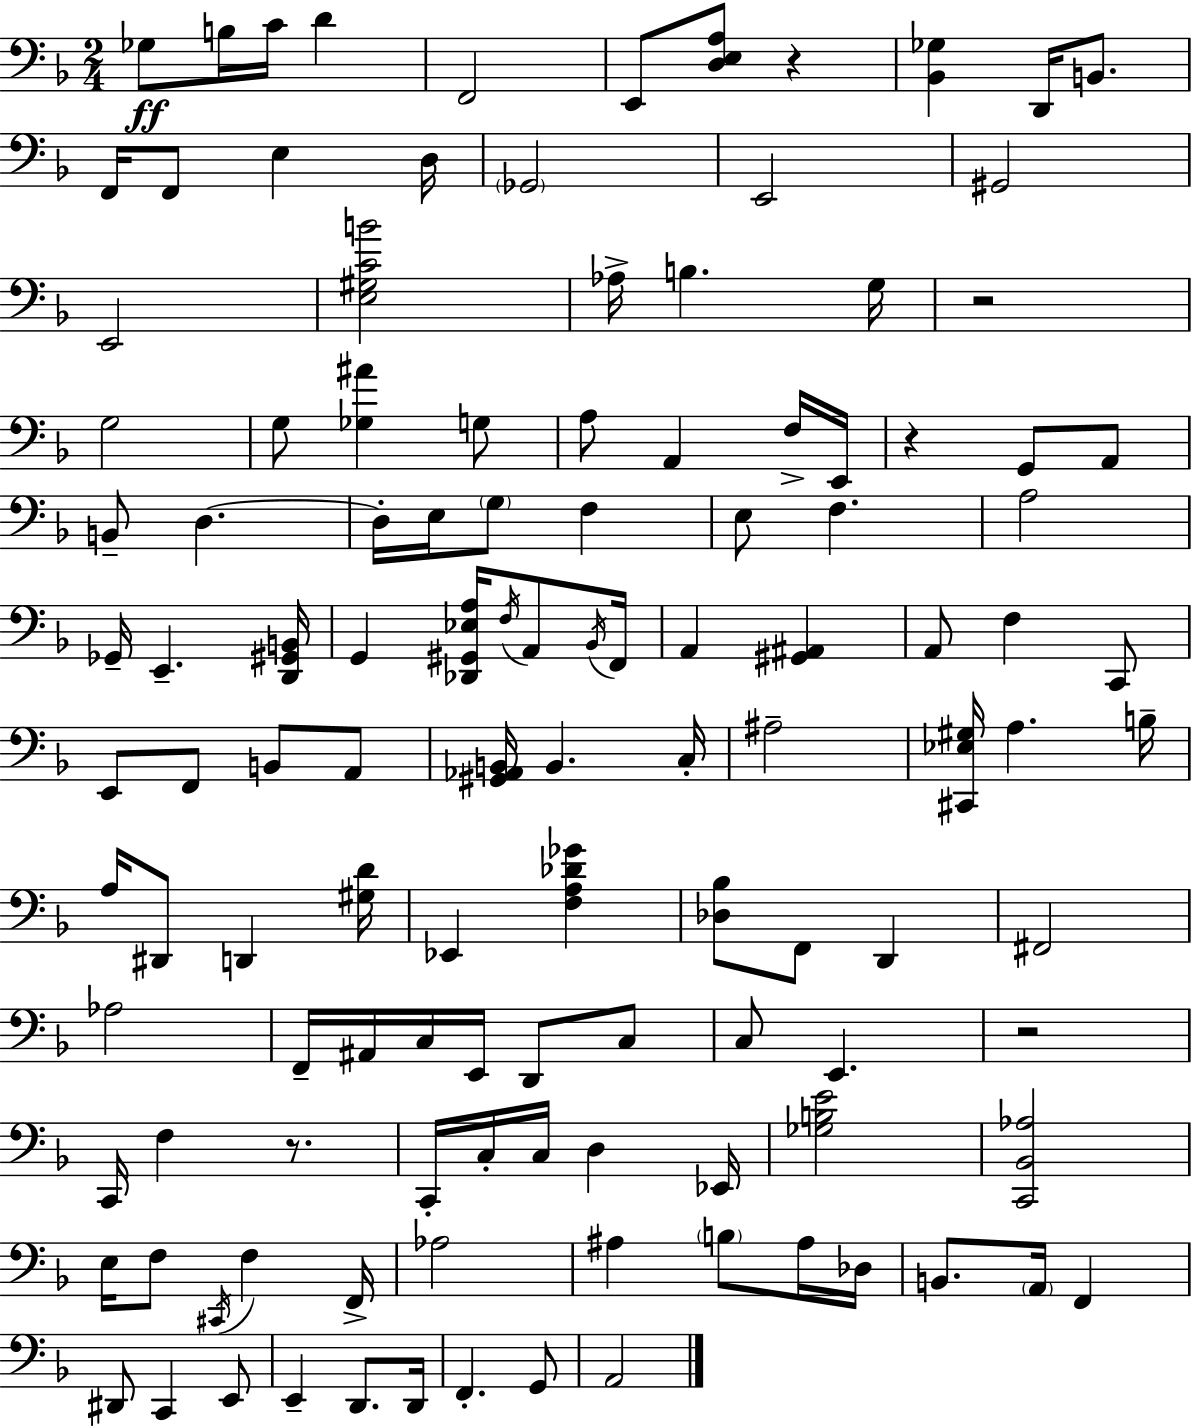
{
  \clef bass
  \numericTimeSignature
  \time 2/4
  \key f \major
  ges8\ff b16 c'16 d'4 | f,2 | e,8 <d e a>8 r4 | <bes, ges>4 d,16 b,8. | \break f,16 f,8 e4 d16 | \parenthesize ges,2 | e,2 | gis,2 | \break e,2 | <e gis c' b'>2 | aes16-> b4. g16 | r2 | \break g2 | g8 <ges ais'>4 g8 | a8 a,4 f16-> e,16 | r4 g,8 a,8 | \break b,8-- d4.~ | d16-. e16 \parenthesize g8 f4 | e8 f4. | a2 | \break ges,16-- e,4.-- <d, gis, b,>16 | g,4 <des, gis, ees a>16 \acciaccatura { f16 } a,8 \acciaccatura { bes,16 } f,16 | a,4 <gis, ais,>4 | a,8 f4 c,8 | \break e,8 f,8 b,8 a,8 | <gis, aes, b,>16 b,4. c16-. | ais2-- | <cis, ees gis>16 a4. b16-- | \break a16 dis,8 d,4 <gis d'>16 | ees,4 <f a des' ges'>4 | <des bes>8 f,8 d,4 | fis,2 | \break aes2 | f,16-- ais,16 c16 e,16 d,8 c8 | c8 e,4. | r2 | \break c,16 f4 r8. | c,16-. c16-. c16 d4 ees,16 | <ges b e'>2 | <c, bes, aes>2 | \break e16 f8 \acciaccatura { cis,16 } f4 f,16-> | aes2 | ais4 \parenthesize b8 ais16 des16 | b,8. \parenthesize a,16 f,4 | \break dis,8 c,4 e,8 | e,4-- d,8. d,16 | f,4.-. g,8 | a,2 | \break \bar "|."
}